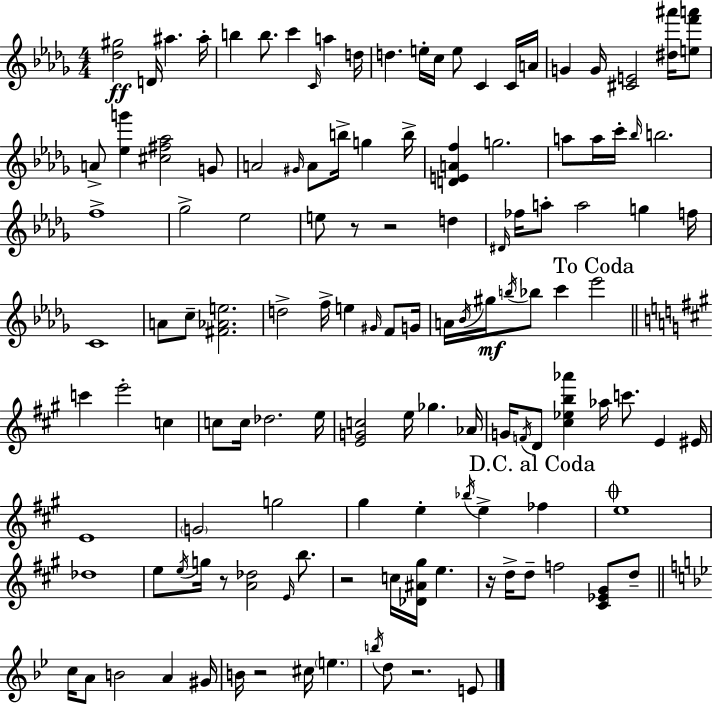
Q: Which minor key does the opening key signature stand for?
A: Bb minor